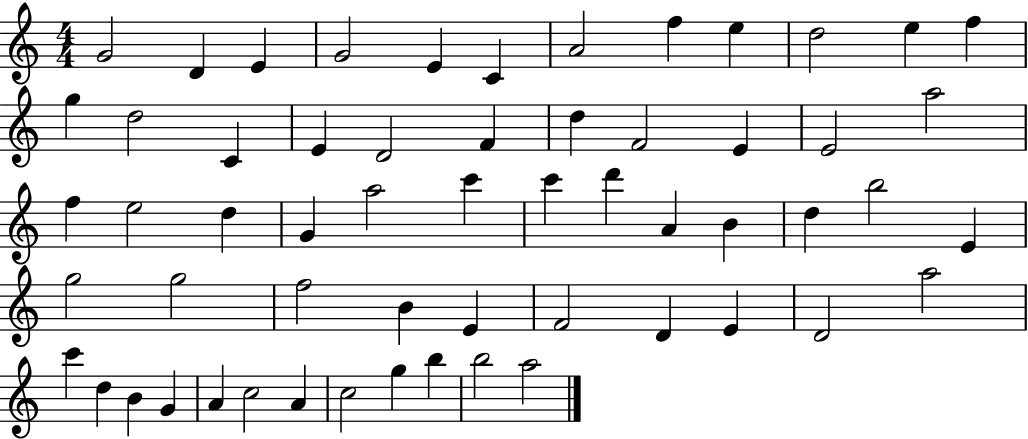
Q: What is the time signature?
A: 4/4